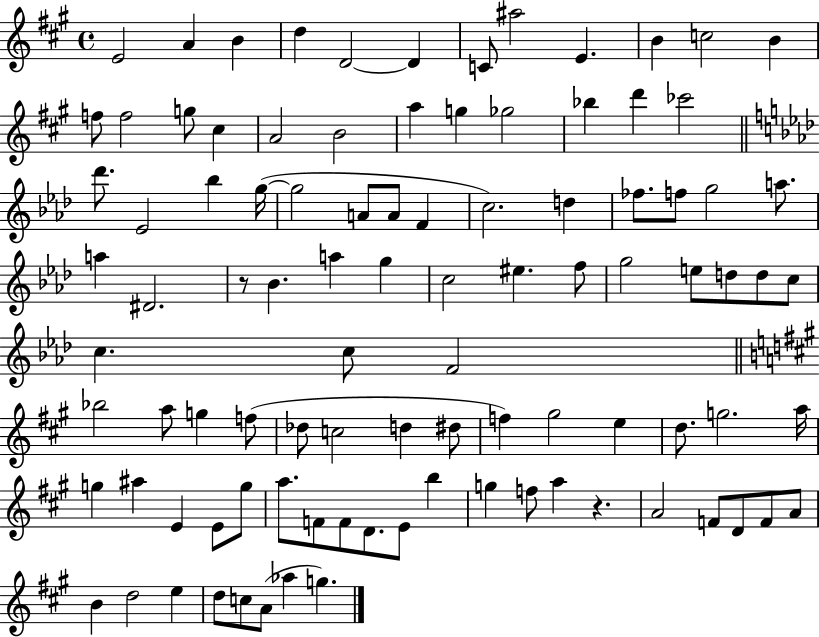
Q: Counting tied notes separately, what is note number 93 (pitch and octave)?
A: A4